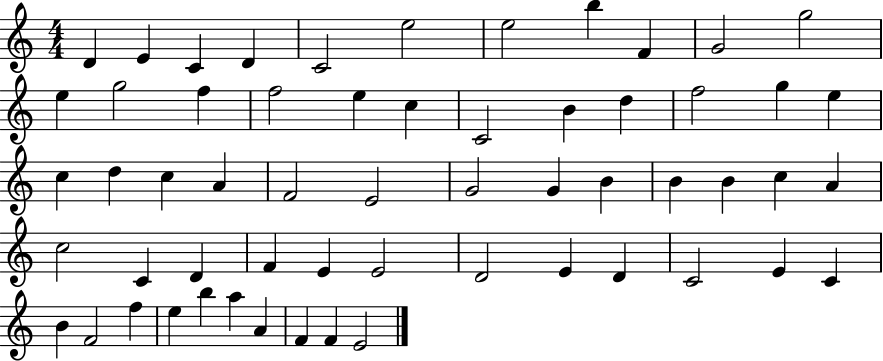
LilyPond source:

{
  \clef treble
  \numericTimeSignature
  \time 4/4
  \key c \major
  d'4 e'4 c'4 d'4 | c'2 e''2 | e''2 b''4 f'4 | g'2 g''2 | \break e''4 g''2 f''4 | f''2 e''4 c''4 | c'2 b'4 d''4 | f''2 g''4 e''4 | \break c''4 d''4 c''4 a'4 | f'2 e'2 | g'2 g'4 b'4 | b'4 b'4 c''4 a'4 | \break c''2 c'4 d'4 | f'4 e'4 e'2 | d'2 e'4 d'4 | c'2 e'4 c'4 | \break b'4 f'2 f''4 | e''4 b''4 a''4 a'4 | f'4 f'4 e'2 | \bar "|."
}